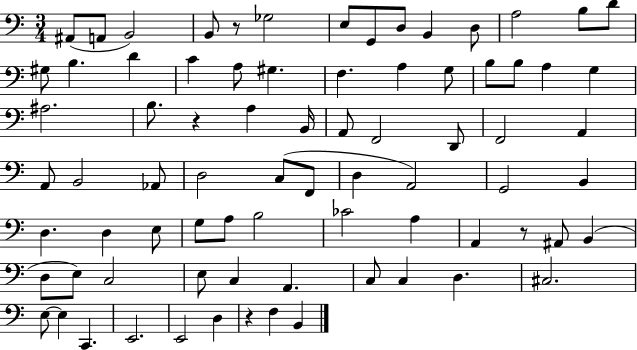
X:1
T:
M:3/4
L:1/8
K:C clef=bass
(^A,, =A,, B,,4) | B,, z _G,4 | E, G,, D, B,,2 D, | A,4 B, D |
^G, B,3 D2 | C2 A, ^G,3 | F,3 A,2 G, | B, B, A,2 G,2 |
^A,6 | B,3/2 z2 A,2 B,,/2 | A,, F,,4 D,, | F,,4 A,,2 |
A,, B,,4 _A,, | D,4 (C, F,, | D,2 A,,4) | G,,4 B,,2 |
D,3 D,2 E, | G, A, B,4 | _C4 A,2 | A,,2 z ^A,, (B,,2 |
D, E,) C,4 | E, C,2 A,,3 | C, C,2 D,3 | ^C,6 |
E,- E,2 C,,3 | E,,6 | E,,4 D,2 | z2 F,2 B,,2 |]